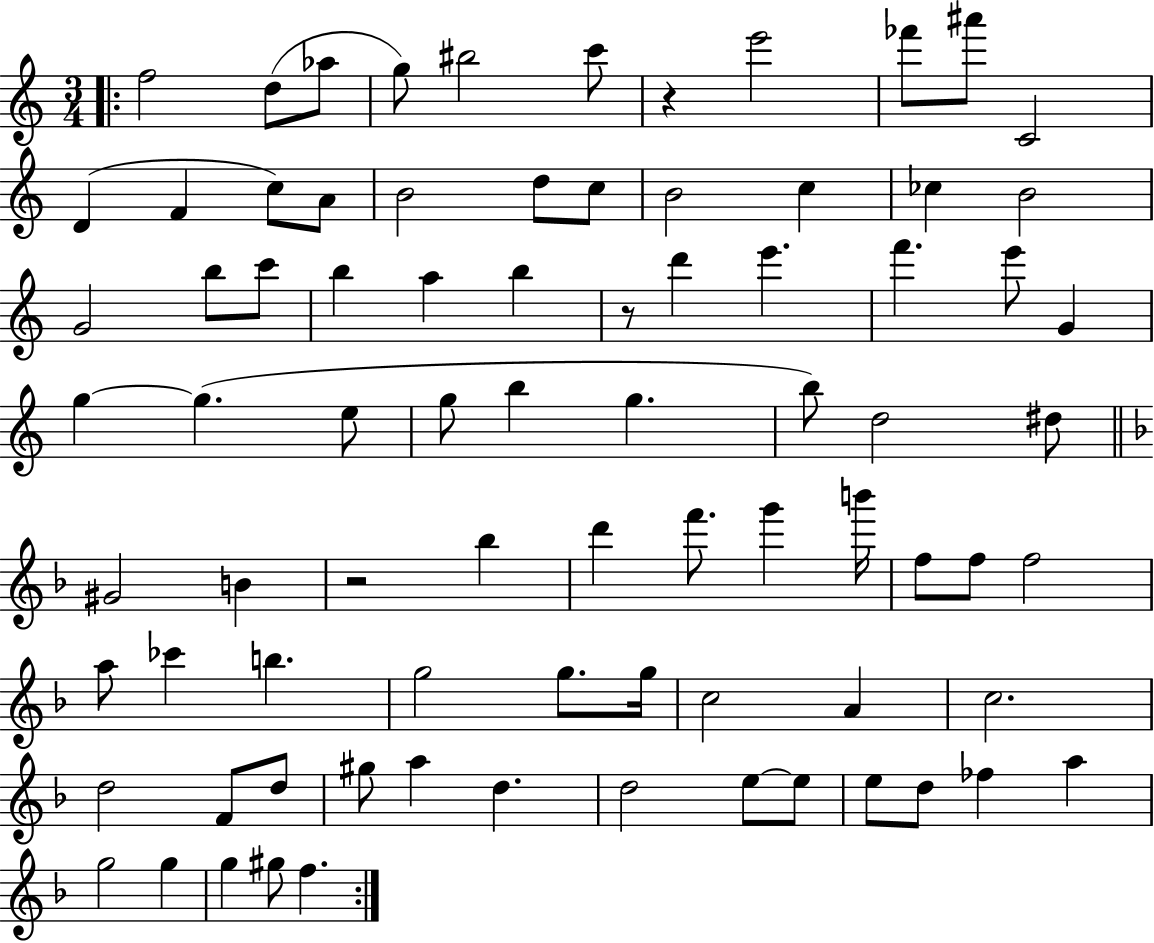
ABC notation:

X:1
T:
M:3/4
L:1/8
K:C
|: f4 (d _a | g) ^b4 c' | z2 e'4 | _f' ^a' C4 |
(D2 F2 c) A | B4 d c | B4 c2 | _c2 B4 |
G4 b c' | b2 a2 b2 | z d'2 e'3 | f'3 e' G2 |
g2- (g3 e | g b2 g3 | b) d4 ^d ||
K:Dm
^G4 =B2 | z4 b2 | d'2 f'3/2 g'2 =b'/2 | f f f4 |
a _c'2 =b3 | g4 g3/2 g/2 | c4 A2 | c6 |
d4 F d | ^g a2 d3 | d4 e- e | e d _f2 a2 |
g4 g2 | g2 ^g f3 :|